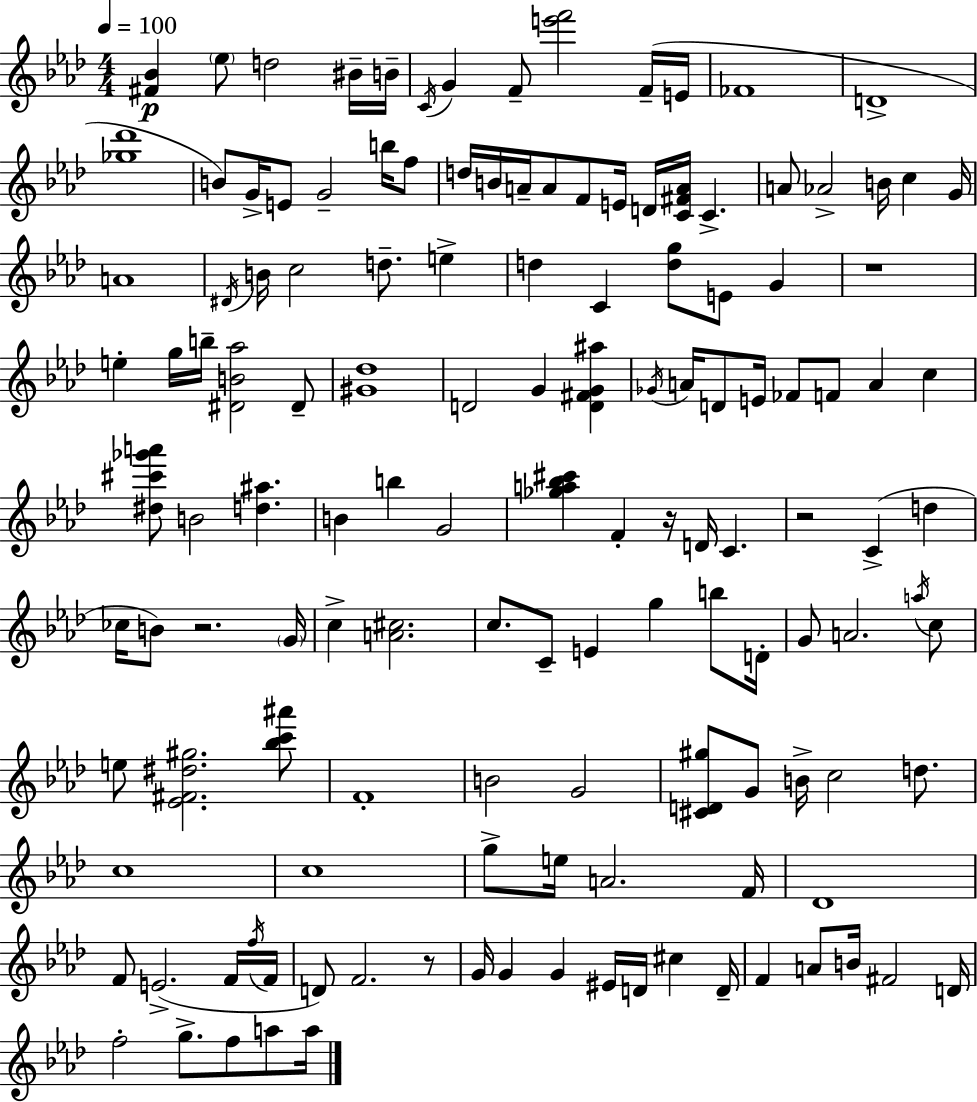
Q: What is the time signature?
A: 4/4